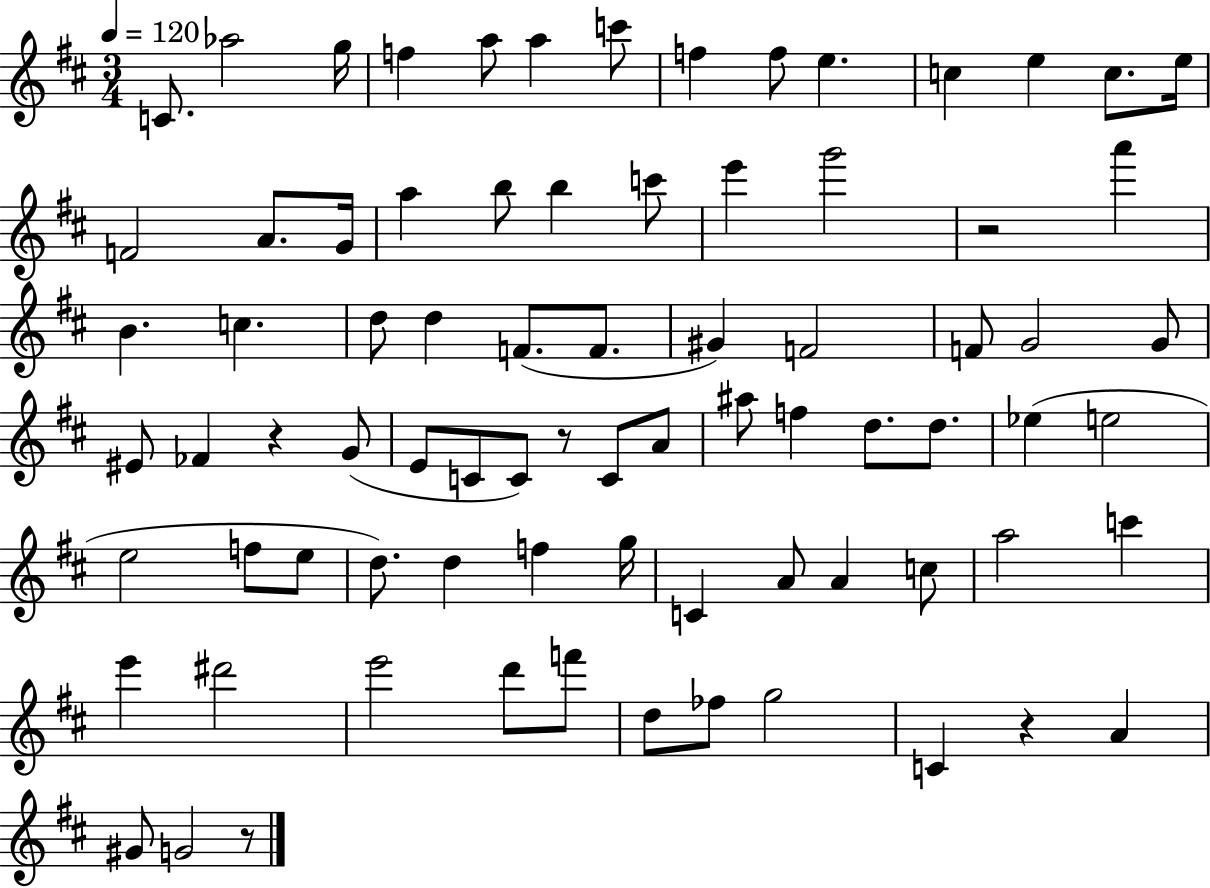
C4/e. Ab5/h G5/s F5/q A5/e A5/q C6/e F5/q F5/e E5/q. C5/q E5/q C5/e. E5/s F4/h A4/e. G4/s A5/q B5/e B5/q C6/e E6/q G6/h R/h A6/q B4/q. C5/q. D5/e D5/q F4/e. F4/e. G#4/q F4/h F4/e G4/h G4/e E#4/e Fb4/q R/q G4/e E4/e C4/e C4/e R/e C4/e A4/e A#5/e F5/q D5/e. D5/e. Eb5/q E5/h E5/h F5/e E5/e D5/e. D5/q F5/q G5/s C4/q A4/e A4/q C5/e A5/h C6/q E6/q D#6/h E6/h D6/e F6/e D5/e Fb5/e G5/h C4/q R/q A4/q G#4/e G4/h R/e